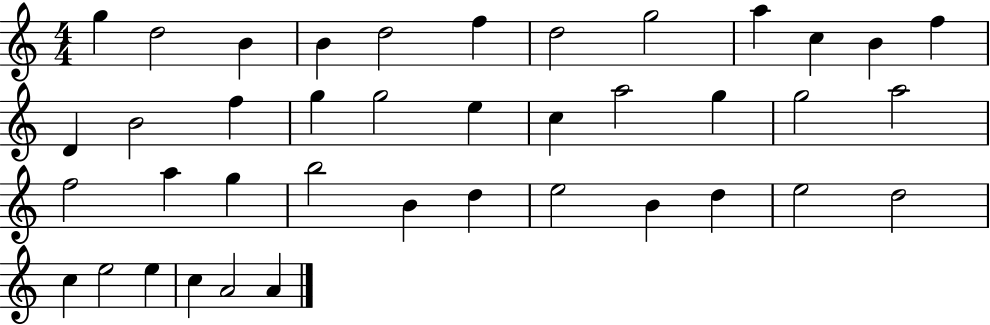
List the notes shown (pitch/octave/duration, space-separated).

G5/q D5/h B4/q B4/q D5/h F5/q D5/h G5/h A5/q C5/q B4/q F5/q D4/q B4/h F5/q G5/q G5/h E5/q C5/q A5/h G5/q G5/h A5/h F5/h A5/q G5/q B5/h B4/q D5/q E5/h B4/q D5/q E5/h D5/h C5/q E5/h E5/q C5/q A4/h A4/q